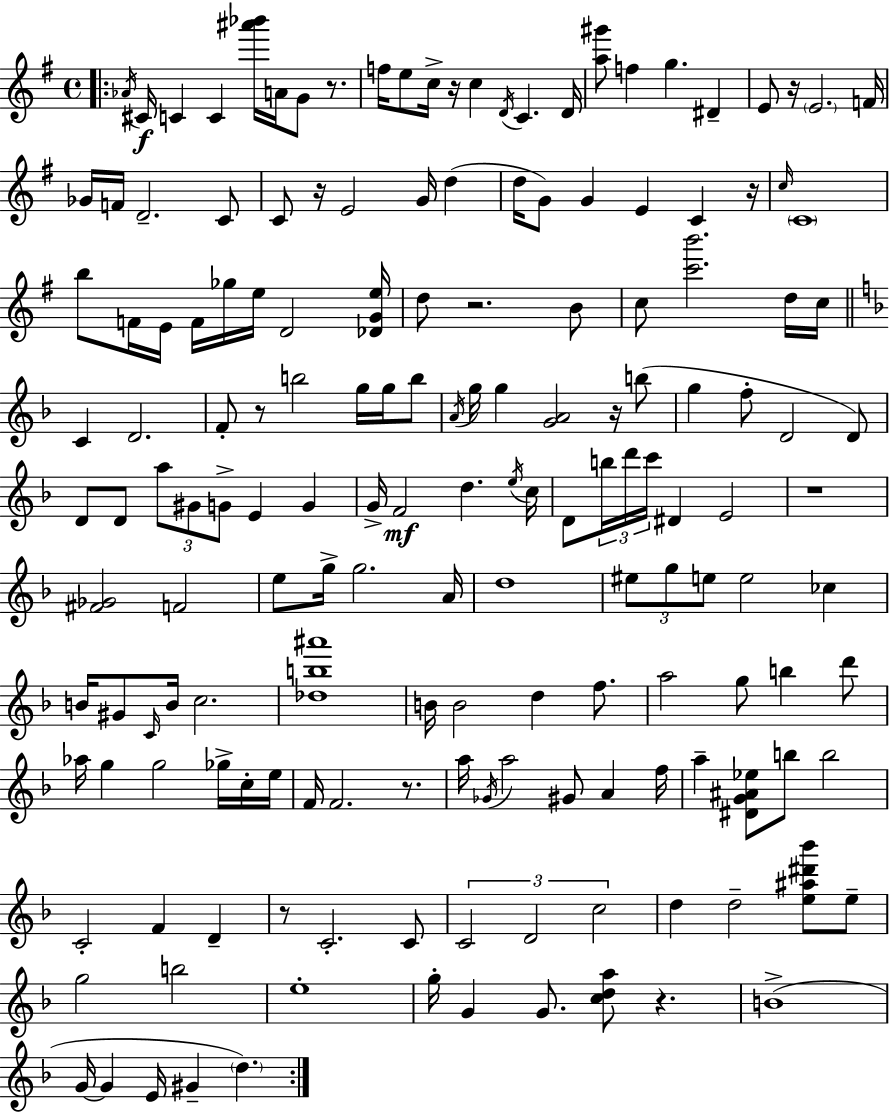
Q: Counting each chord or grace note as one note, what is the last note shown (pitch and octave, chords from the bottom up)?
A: D5